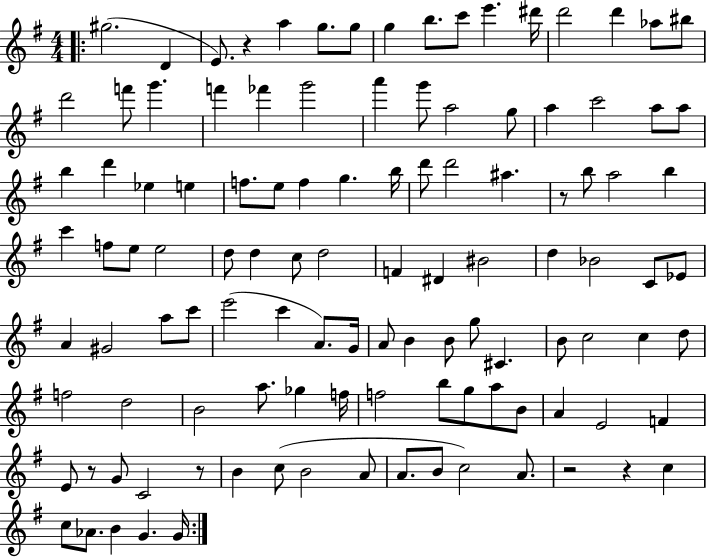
G#5/h. D4/q E4/e. R/q A5/q G5/e. G5/e G5/q B5/e. C6/e E6/q. D#6/s D6/h D6/q Ab5/e B#5/e D6/h F6/e G6/q. F6/q Fb6/q G6/h A6/q G6/e A5/h G5/e A5/q C6/h A5/e A5/e B5/q D6/q Eb5/q E5/q F5/e. E5/e F5/q G5/q. B5/s D6/e D6/h A#5/q. R/e B5/e A5/h B5/q C6/q F5/e E5/e E5/h D5/e D5/q C5/e D5/h F4/q D#4/q B#4/h D5/q Bb4/h C4/e Eb4/e A4/q G#4/h A5/e C6/e E6/h C6/q A4/e. G4/s A4/e B4/q B4/e G5/e C#4/q. B4/e C5/h C5/q D5/e F5/h D5/h B4/h A5/e. Gb5/q F5/s F5/h B5/e G5/e A5/e B4/e A4/q E4/h F4/q E4/e R/e G4/e C4/h R/e B4/q C5/e B4/h A4/e A4/e. B4/e C5/h A4/e. R/h R/q C5/q C5/e Ab4/e. B4/q G4/q. G4/s